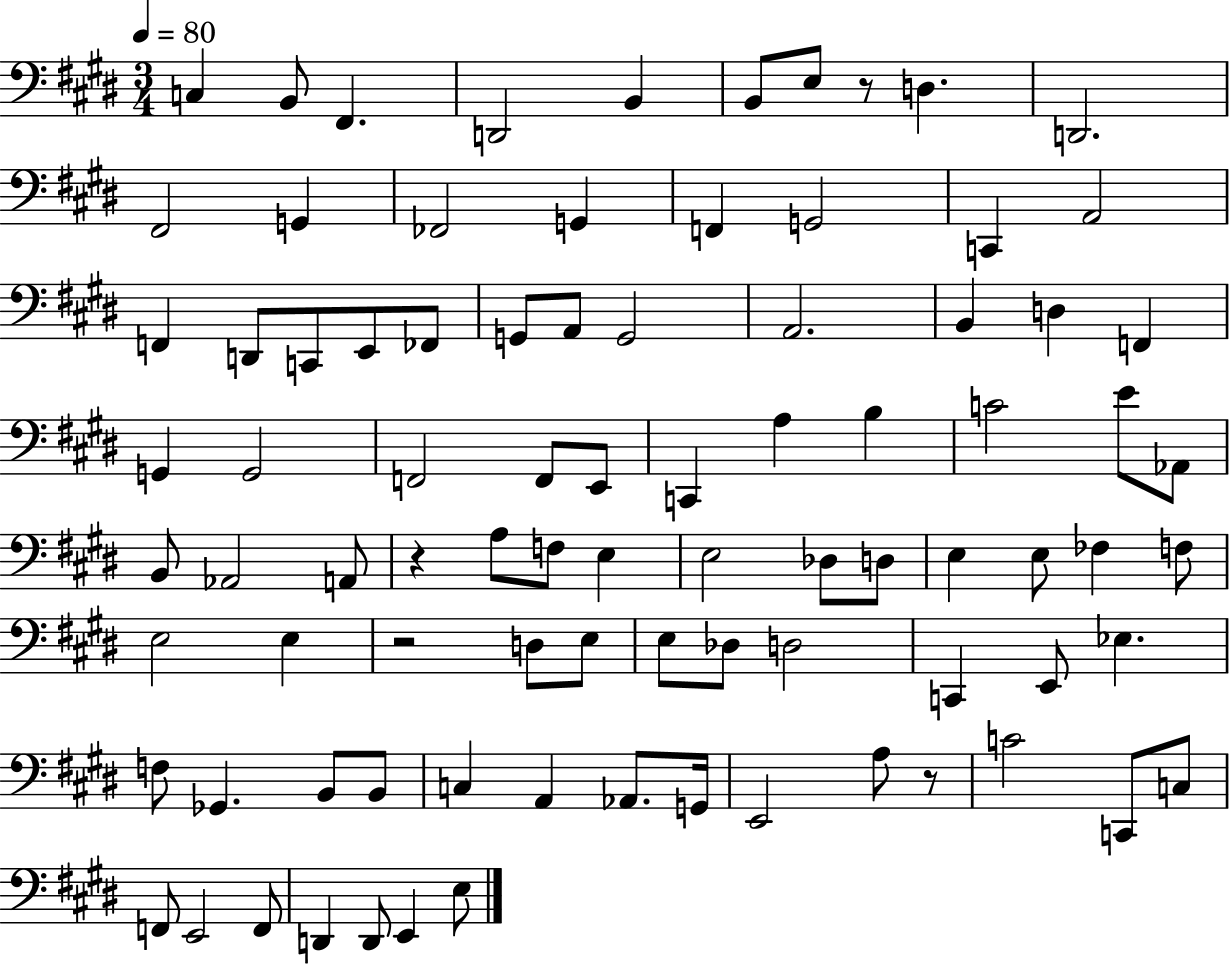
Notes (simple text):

C3/q B2/e F#2/q. D2/h B2/q B2/e E3/e R/e D3/q. D2/h. F#2/h G2/q Fb2/h G2/q F2/q G2/h C2/q A2/h F2/q D2/e C2/e E2/e Fb2/e G2/e A2/e G2/h A2/h. B2/q D3/q F2/q G2/q G2/h F2/h F2/e E2/e C2/q A3/q B3/q C4/h E4/e Ab2/e B2/e Ab2/h A2/e R/q A3/e F3/e E3/q E3/h Db3/e D3/e E3/q E3/e Fb3/q F3/e E3/h E3/q R/h D3/e E3/e E3/e Db3/e D3/h C2/q E2/e Eb3/q. F3/e Gb2/q. B2/e B2/e C3/q A2/q Ab2/e. G2/s E2/h A3/e R/e C4/h C2/e C3/e F2/e E2/h F2/e D2/q D2/e E2/q E3/e